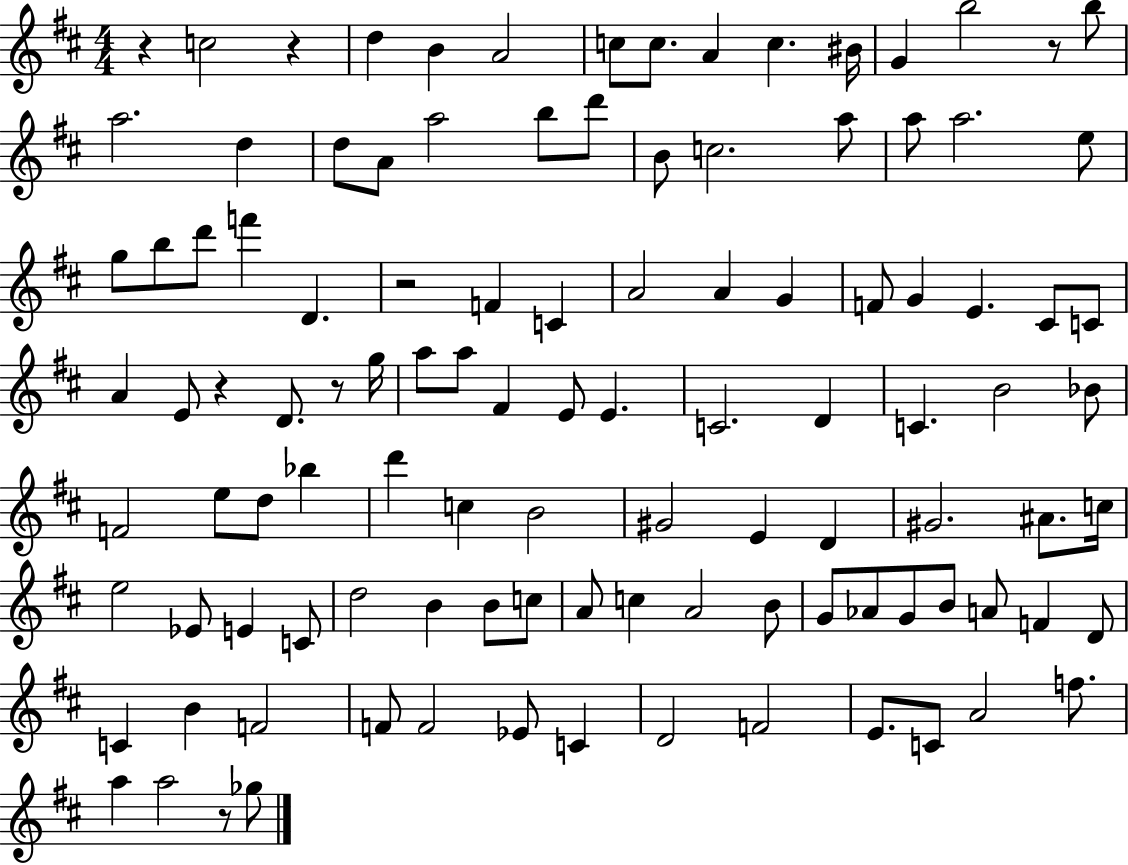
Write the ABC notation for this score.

X:1
T:
M:4/4
L:1/8
K:D
z2 =c4 z2 | d2 B2 A4 | =c =c3/2 A2 =c3 ^B/2 | G2 b4 z b |
a6 d2 | d A a4 b d' | B =c6 a | a a6 e |
g b d' =f'2 D3 | z4 =F2 =C2 | A4 A2 G2 | =F G2 E3 C =C |
A2 E z2 D3/2 z g/2 | a a F2 E E3 | =C6 D2 | =C3 B4 _B |
=F4 e d _b2 | d'2 =c2 B4 | ^G4 E2 D2 | ^G6 ^A3/2 =c/2 |
e4 _E =E2 =C | d4 B2 B =c | A =c2 A4 B | G _A G B =A =F2 D |
=C2 B2 =F4 | =F =F4 _E =C2 | D4 =F4 | E3/2 =C A4 =f3/2 |
a2 a4 z _g |]